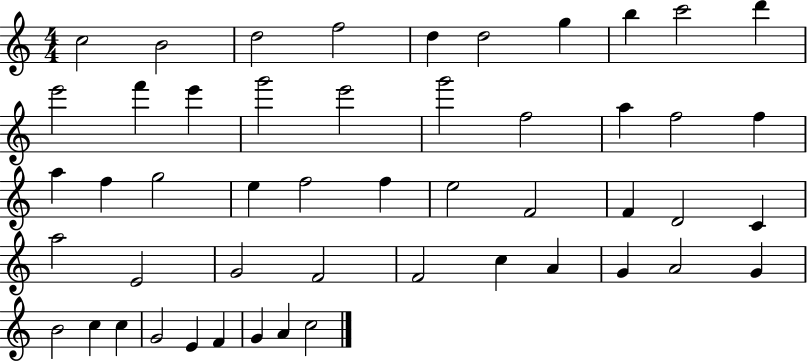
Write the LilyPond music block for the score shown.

{
  \clef treble
  \numericTimeSignature
  \time 4/4
  \key c \major
  c''2 b'2 | d''2 f''2 | d''4 d''2 g''4 | b''4 c'''2 d'''4 | \break e'''2 f'''4 e'''4 | g'''2 e'''2 | g'''2 f''2 | a''4 f''2 f''4 | \break a''4 f''4 g''2 | e''4 f''2 f''4 | e''2 f'2 | f'4 d'2 c'4 | \break a''2 e'2 | g'2 f'2 | f'2 c''4 a'4 | g'4 a'2 g'4 | \break b'2 c''4 c''4 | g'2 e'4 f'4 | g'4 a'4 c''2 | \bar "|."
}